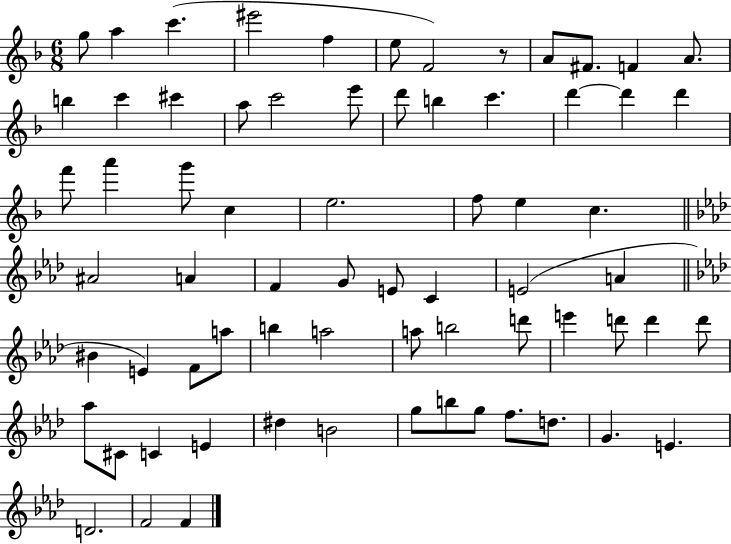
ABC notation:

X:1
T:
M:6/8
L:1/8
K:F
g a2 (c'3 | ^e'4 f2 | e F4) z | A ^F3/2 =F2 A3/2 |
=b2 c'2 ^c'2 | a c'4 e' | d' =b2 c'3 | d'2- d'2 d'2 |
f' a'2 g' c2 | e6 | f e2 c3 ||
K:Ab
^A4 =A2 | F2 G =E C2 | (=E4 =A2 ||
K:Ab
^B2 =E2) F =a | =b2 =a4 | =a =b4 =d' | =e'2 =d' =d'2 =d' |
a ^C =C2 =E2 | ^d2 =B4 | g =b g f3/2 =d3/2 | G3 =E3 |
=D6 | F4 F2 |]